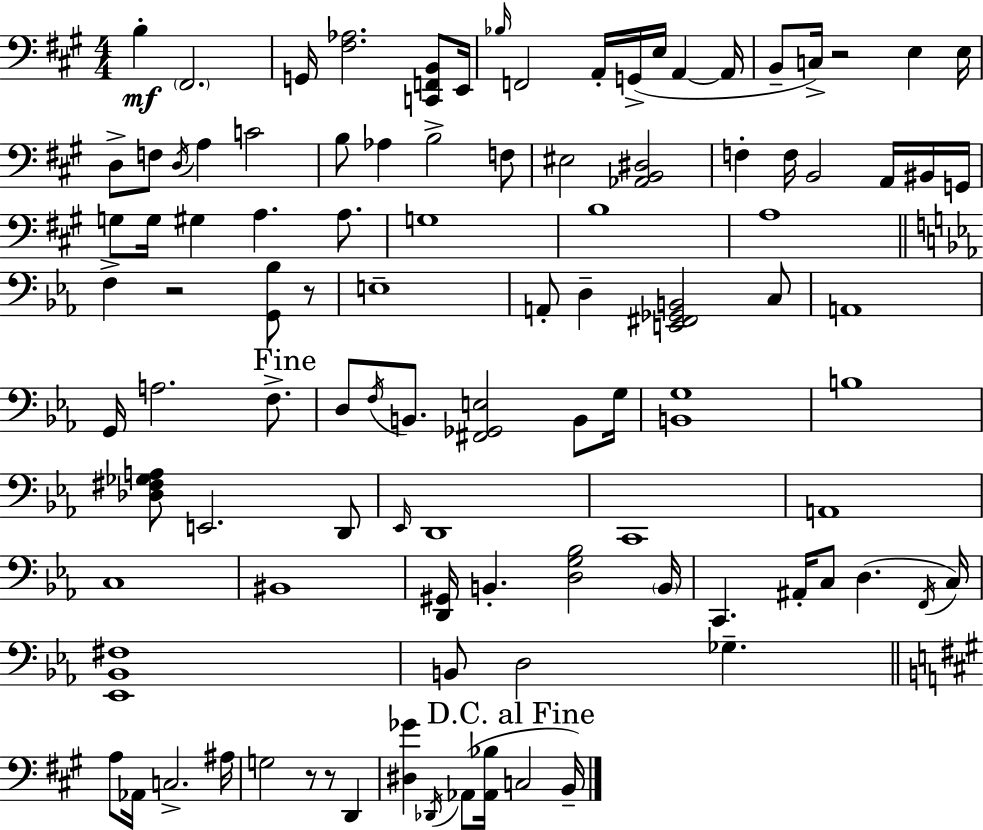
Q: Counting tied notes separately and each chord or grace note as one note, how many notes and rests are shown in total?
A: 101